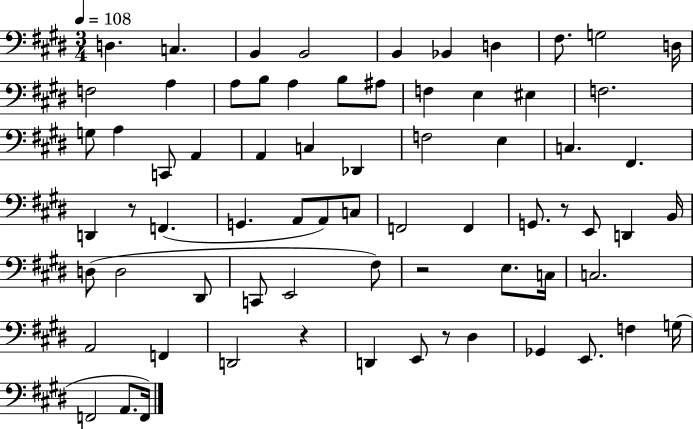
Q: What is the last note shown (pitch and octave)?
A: F2